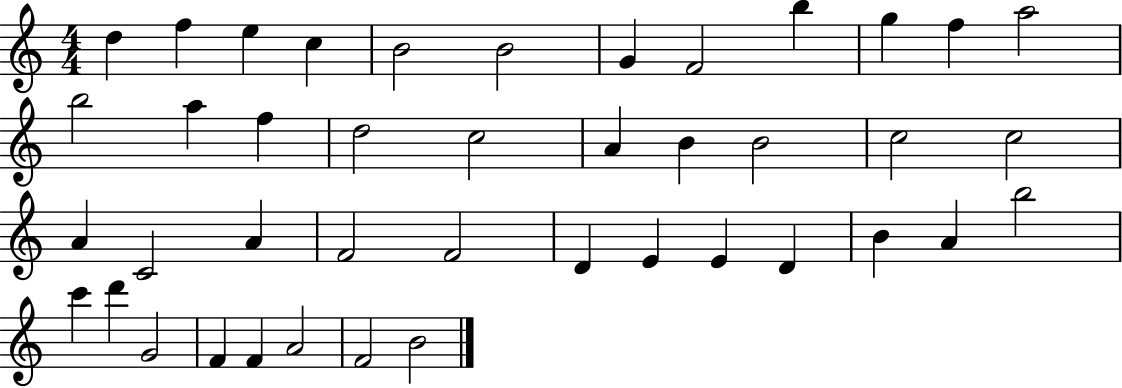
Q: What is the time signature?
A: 4/4